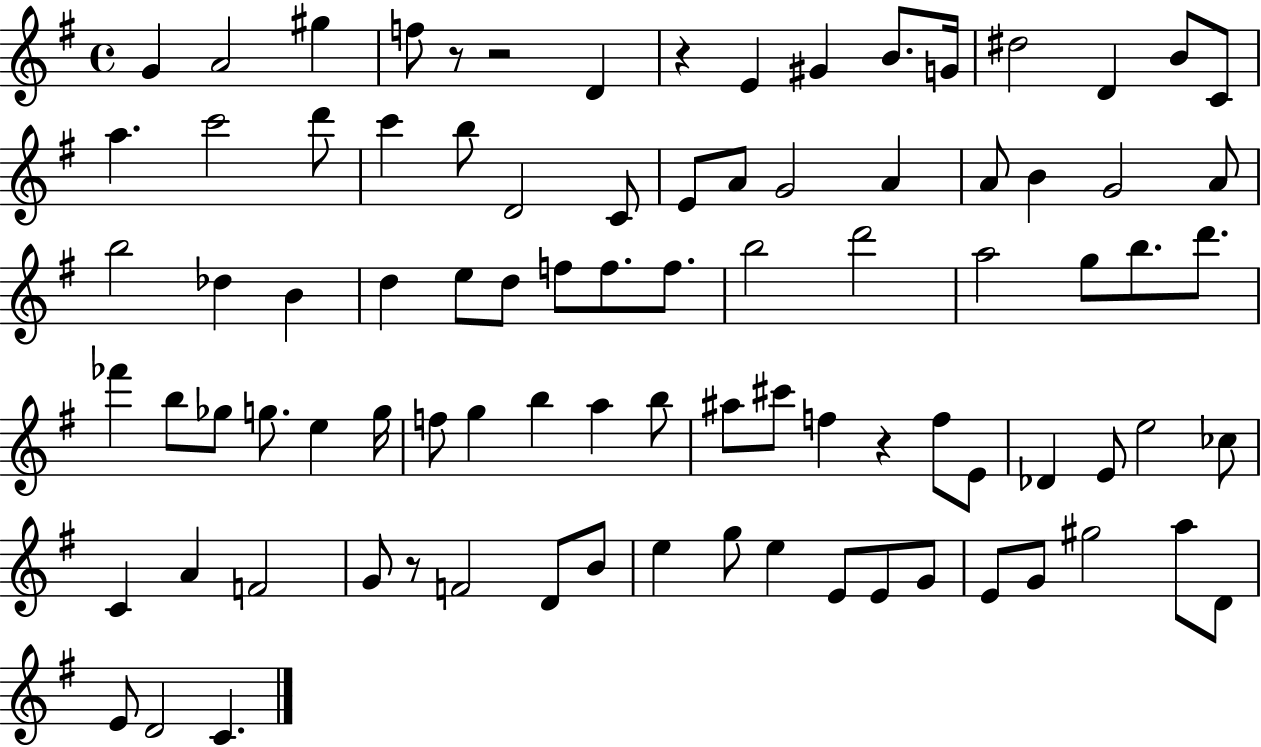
{
  \clef treble
  \time 4/4
  \defaultTimeSignature
  \key g \major
  g'4 a'2 gis''4 | f''8 r8 r2 d'4 | r4 e'4 gis'4 b'8. g'16 | dis''2 d'4 b'8 c'8 | \break a''4. c'''2 d'''8 | c'''4 b''8 d'2 c'8 | e'8 a'8 g'2 a'4 | a'8 b'4 g'2 a'8 | \break b''2 des''4 b'4 | d''4 e''8 d''8 f''8 f''8. f''8. | b''2 d'''2 | a''2 g''8 b''8. d'''8. | \break fes'''4 b''8 ges''8 g''8. e''4 g''16 | f''8 g''4 b''4 a''4 b''8 | ais''8 cis'''8 f''4 r4 f''8 e'8 | des'4 e'8 e''2 ces''8 | \break c'4 a'4 f'2 | g'8 r8 f'2 d'8 b'8 | e''4 g''8 e''4 e'8 e'8 g'8 | e'8 g'8 gis''2 a''8 d'8 | \break e'8 d'2 c'4. | \bar "|."
}